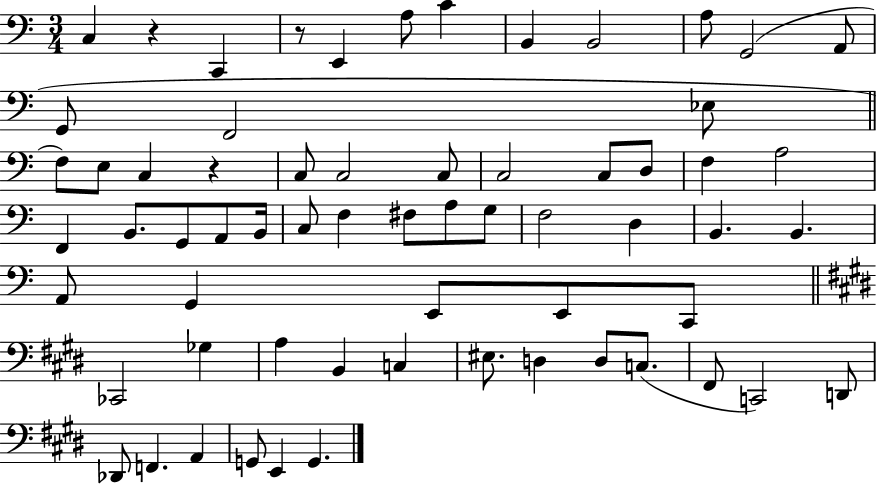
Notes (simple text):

C3/q R/q C2/q R/e E2/q A3/e C4/q B2/q B2/h A3/e G2/h A2/e G2/e F2/h Eb3/e F3/e E3/e C3/q R/q C3/e C3/h C3/e C3/h C3/e D3/e F3/q A3/h F2/q B2/e. G2/e A2/e B2/s C3/e F3/q F#3/e A3/e G3/e F3/h D3/q B2/q. B2/q. A2/e G2/q E2/e E2/e C2/e Cb2/h Gb3/q A3/q B2/q C3/q E#3/e. D3/q D3/e C3/e. F#2/e C2/h D2/e Db2/e F2/q. A2/q G2/e E2/q G2/q.